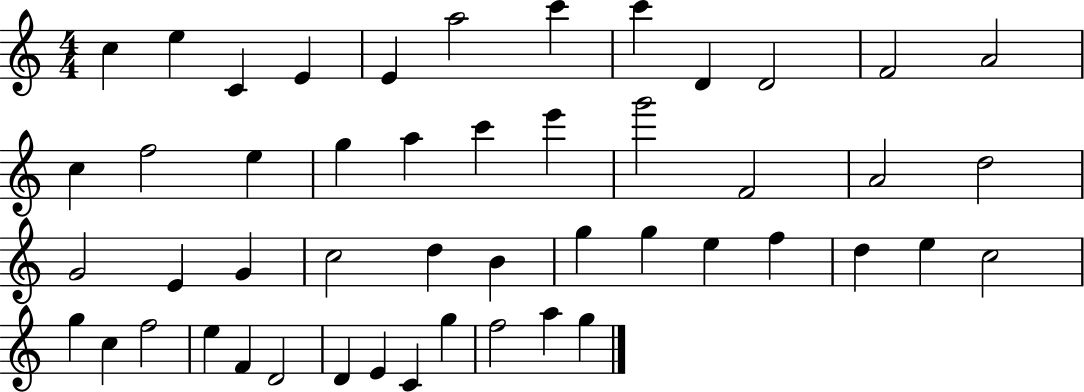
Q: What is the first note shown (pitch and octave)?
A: C5